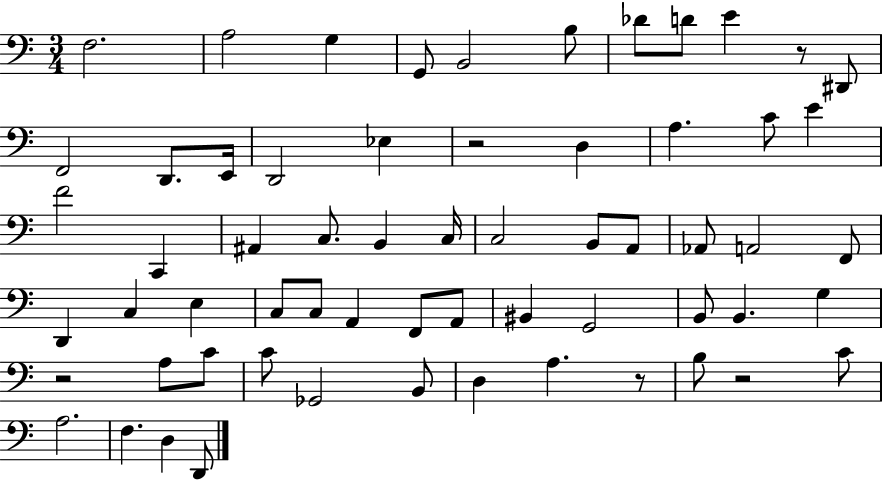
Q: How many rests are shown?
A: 5